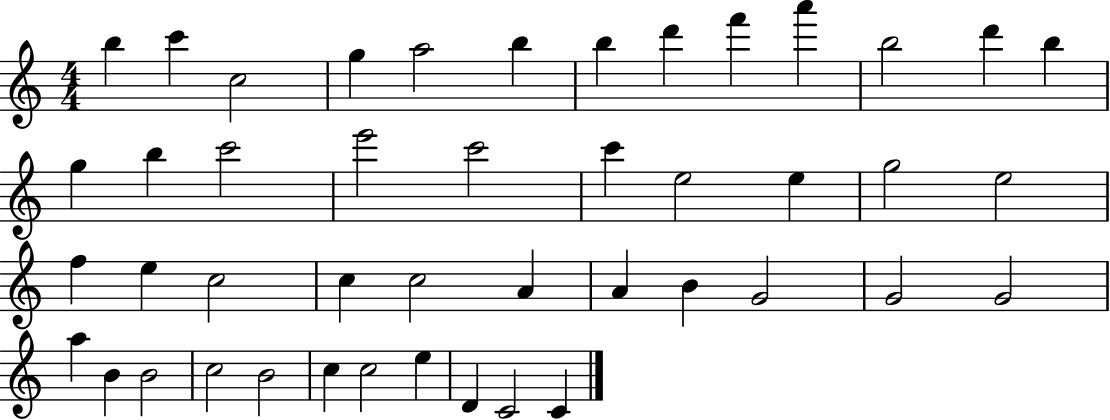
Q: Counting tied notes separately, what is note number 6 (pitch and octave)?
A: B5